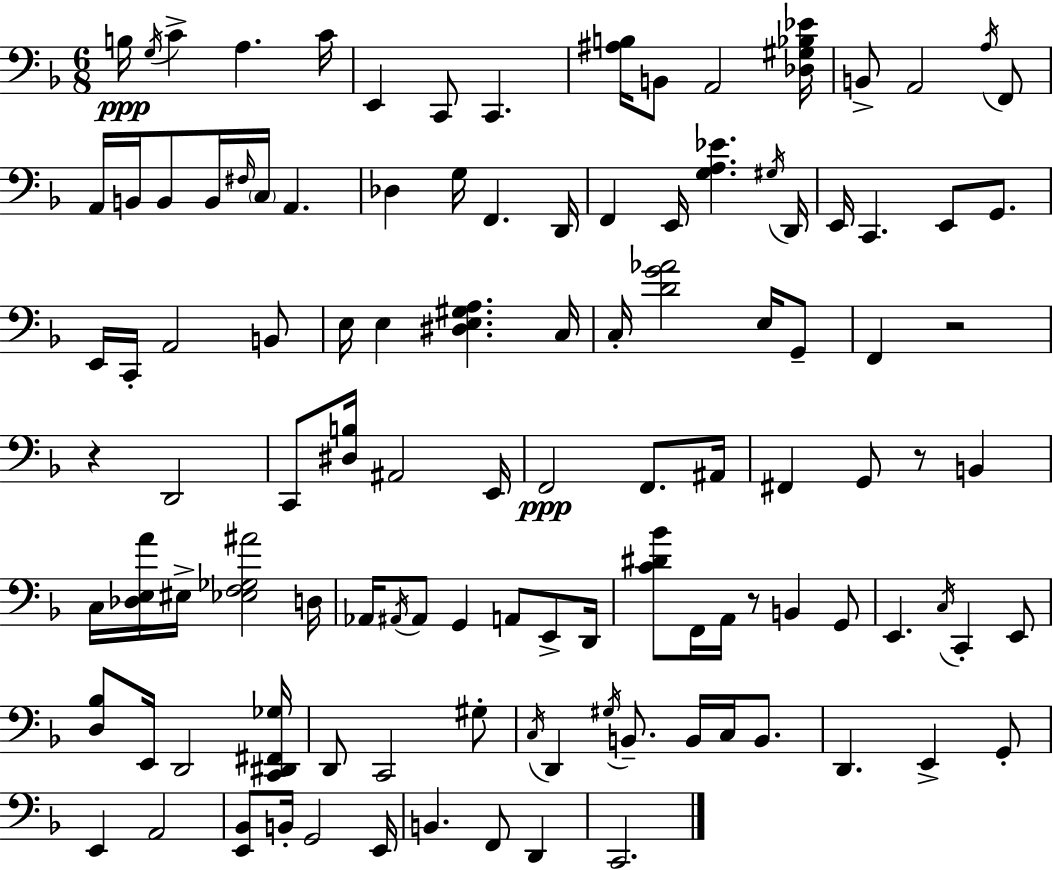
B3/s {G3/s} C4/q A3/q. C4/s E2/q C2/e C2/q. [A#3,B3]/s B2/e A2/h [Db3,G#3,Bb3,Eb4]/s B2/e A2/h {A3/s} F2/e A2/s B2/s B2/e B2/s {F#3/s} C3/s A2/q. Db3/q G3/s F2/q. D2/s F2/q E2/s [G3,A3,Eb4]/q. {G#3/s} D2/s E2/s C2/q. E2/e G2/e. E2/s C2/s A2/h B2/e E3/s E3/q [D#3,E3,G#3,A3]/q. C3/s C3/s [D4,G4,Ab4]/h E3/s G2/e F2/q R/h R/q D2/h C2/e [D#3,B3]/s A#2/h E2/s F2/h F2/e. A#2/s F#2/q G2/e R/e B2/q C3/s [Db3,E3,A4]/s E#3/s [Eb3,F3,Gb3,A#4]/h D3/s Ab2/s {A#2/s} A#2/e G2/q A2/e E2/e D2/s [C4,D#4,Bb4]/e F2/s A2/s R/e B2/q G2/e E2/q. {C3/s} C2/q E2/e [D3,Bb3]/e E2/s D2/h [C2,D#2,F#2,Gb3]/s D2/e C2/h G#3/e {C3/s} D2/q {G#3/s} B2/e. B2/s C3/s B2/e. D2/q. E2/q G2/e E2/q A2/h [E2,Bb2]/e B2/s G2/h E2/s B2/q. F2/e D2/q C2/h.